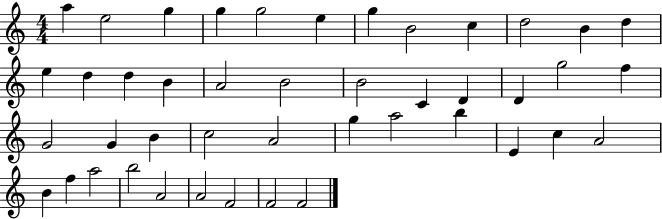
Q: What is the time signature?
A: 4/4